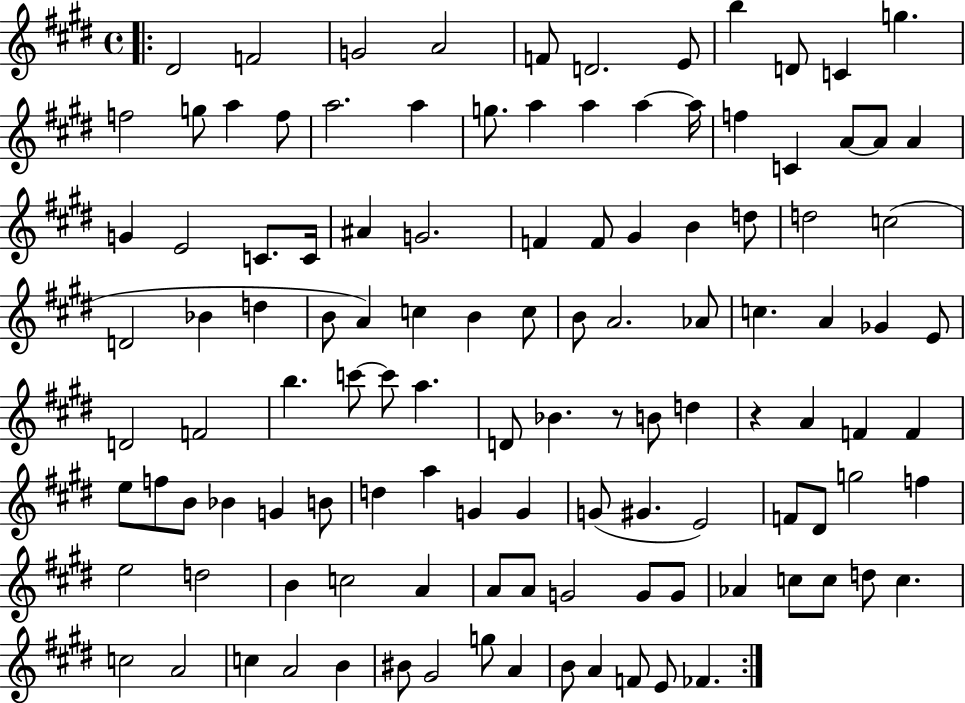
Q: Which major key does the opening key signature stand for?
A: E major